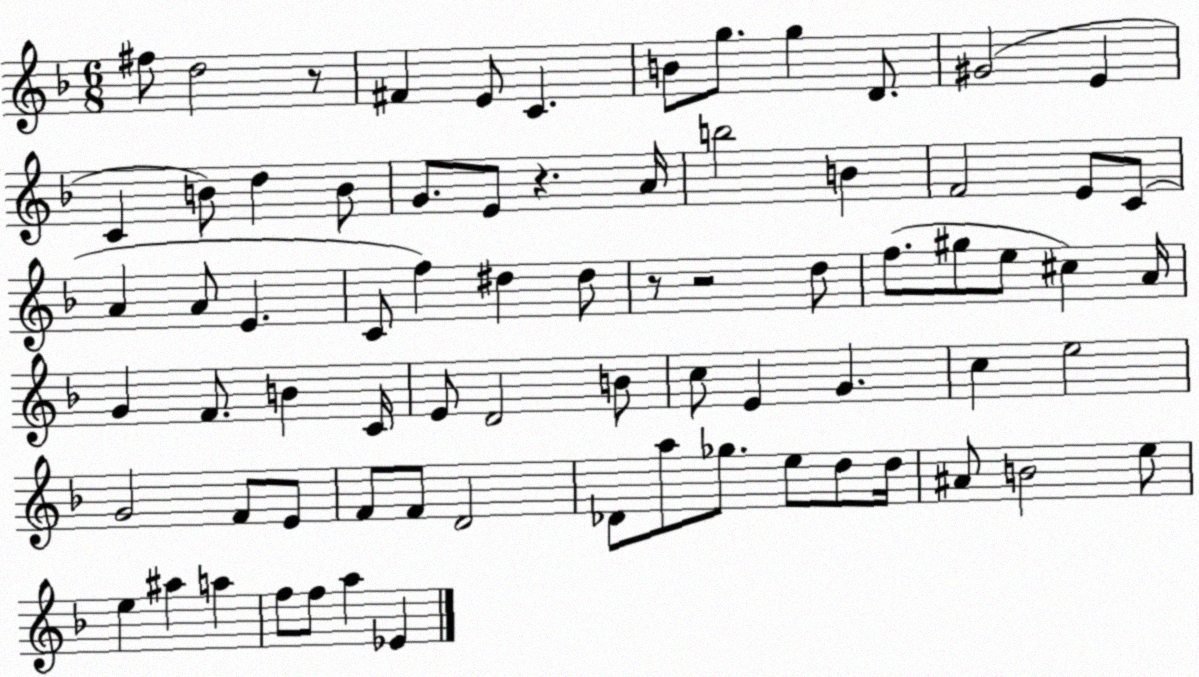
X:1
T:
M:6/8
L:1/8
K:F
^f d4 z | ^F2 E C3 | =B g3/2 g2 D3/2 | (^G4 E2 |
C2 =B) d2 =B | G3/2 E z3 A/2 | =b4 =B2 | F4 E (C |
A2 A E3 | C f2) ^d2 ^d | z z4 d | (f3/2 ^g e ^c2) A/2 |
G2 F3/2 =B2 C/2 | E D4 =B | c E2 G3 | c2 e4 |
G4 F E | F F D4 | _D a _g3/2 e =d =d/2 | ^A =B4 e |
e2 ^a2 =a2 | f f a2 _E2 |]